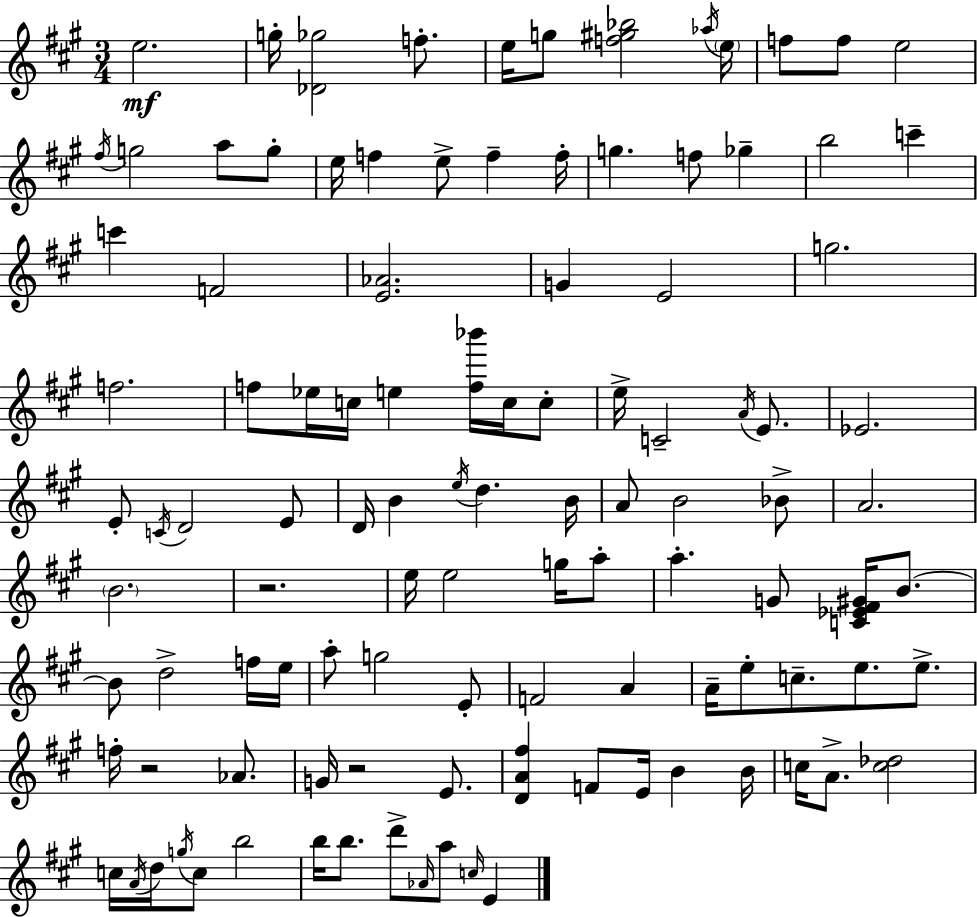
{
  \clef treble
  \numericTimeSignature
  \time 3/4
  \key a \major
  e''2.\mf | g''16-. <des' ges''>2 f''8.-. | e''16 g''8 <f'' gis'' bes''>2 \acciaccatura { aes''16 } \parenthesize e''16 | f''8 f''8 e''2 | \break \acciaccatura { fis''16 } g''2 a''8 g''8-. | e''16 f''4 e''8-> f''4-- f''16-. | g''4. f''8 ges''4-- | b''2 c'''4-- | \break c'''4 f'2 | <e' aes'>2. | g'4 e'2 | g''2. | \break f''2. | f''8 ees''16 c''16 e''4 <f'' bes'''>16 c''16 c''8-. | e''16-> c'2-- \acciaccatura { a'16 } e'8. | ees'2. | \break e'8-. \acciaccatura { c'16 } d'2 e'8 | d'16 b'4 \acciaccatura { e''16 } d''4. b'16 | a'8 b'2 bes'8-> | a'2. | \break \parenthesize b'2. | r2. | e''16 e''2 g''16 a''8-. | a''4.-. g'8 <c' ees' fis' gis'>16 b'8.~ | \break b'8 d''2-> f''16 e''16 | a''8-. g''2 e'8-. | f'2 a'4 | a'16-- e''8-. c''8.-- e''8. e''8.-> | \break f''16-. r2 aes'8. | g'16 r2 e'8. | <d' a' fis''>4 f'8 e'16 b'4 b'16 | c''16 a'8.-> <c'' des''>2 | \break c''16 \acciaccatura { a'16 } d''16 \acciaccatura { g''16 } c''8 b''2 | b''16 b''8. d'''8-> \grace { aes'16 } a''8 \grace { c''16 } e'4 | \bar "|."
}